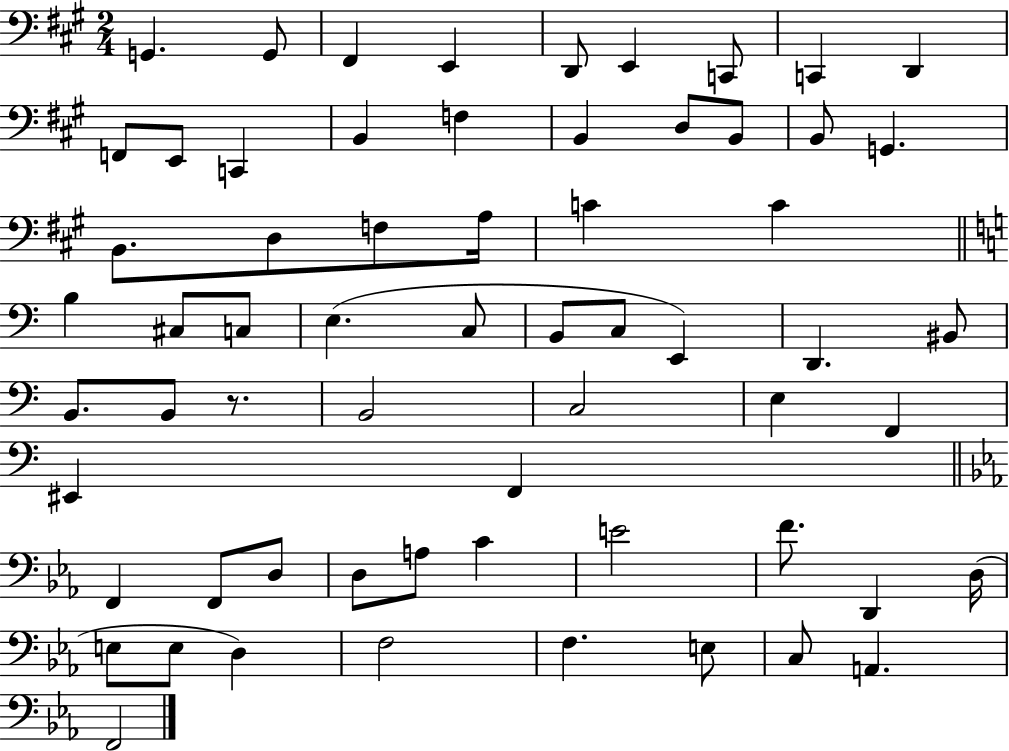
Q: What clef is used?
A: bass